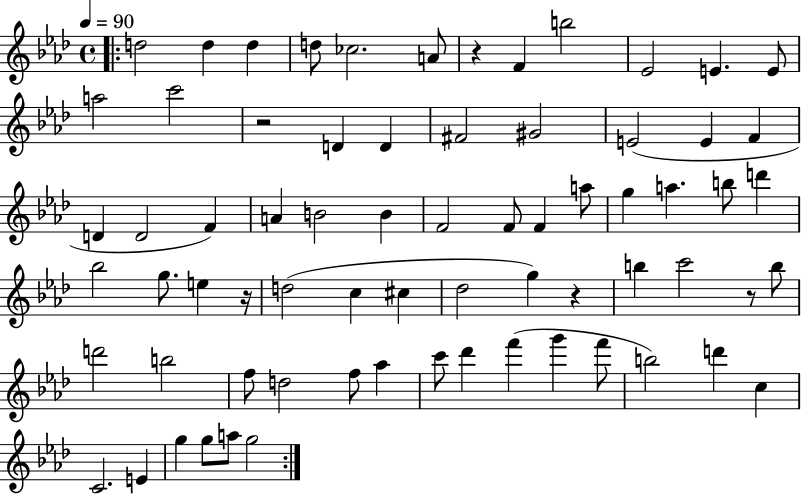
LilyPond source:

{
  \clef treble
  \time 4/4
  \defaultTimeSignature
  \key aes \major
  \tempo 4 = 90
  \repeat volta 2 { \bar ".|:" d''2 d''4 d''4 | d''8 ces''2. a'8 | r4 f'4 b''2 | ees'2 e'4. e'8 | \break a''2 c'''2 | r2 d'4 d'4 | fis'2 gis'2 | e'2( e'4 f'4 | \break d'4 d'2 f'4) | a'4 b'2 b'4 | f'2 f'8 f'4 a''8 | g''4 a''4. b''8 d'''4 | \break bes''2 g''8. e''4 r16 | d''2( c''4 cis''4 | des''2 g''4) r4 | b''4 c'''2 r8 b''8 | \break d'''2 b''2 | f''8 d''2 f''8 aes''4 | c'''8 des'''4 f'''4( g'''4 f'''8 | b''2) d'''4 c''4 | \break c'2. e'4 | g''4 g''8 a''8 g''2 | }
}